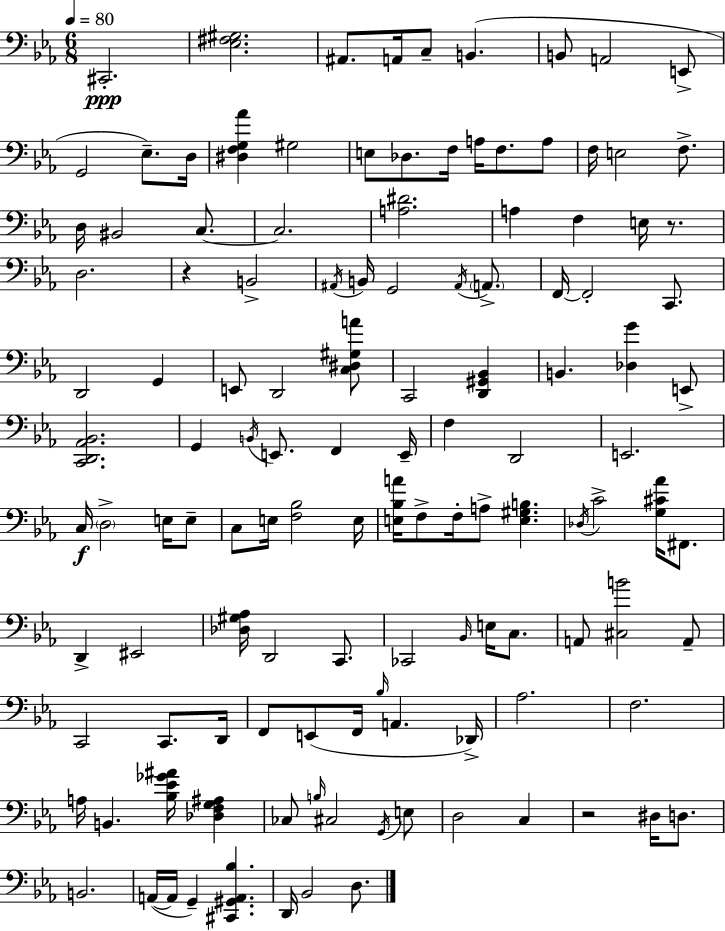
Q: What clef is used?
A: bass